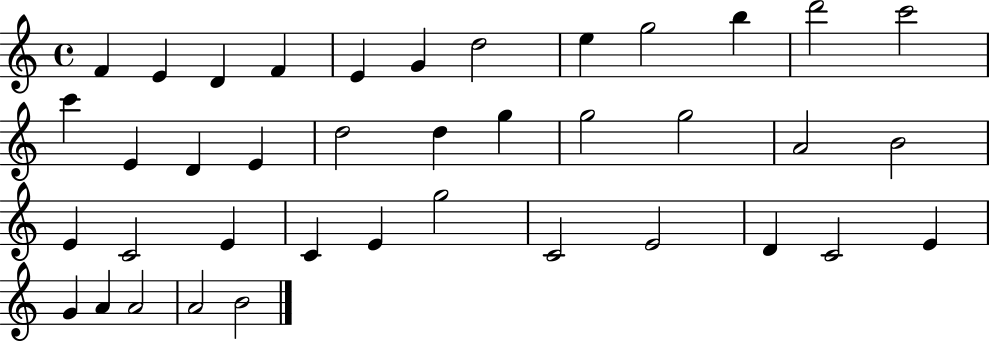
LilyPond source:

{
  \clef treble
  \time 4/4
  \defaultTimeSignature
  \key c \major
  f'4 e'4 d'4 f'4 | e'4 g'4 d''2 | e''4 g''2 b''4 | d'''2 c'''2 | \break c'''4 e'4 d'4 e'4 | d''2 d''4 g''4 | g''2 g''2 | a'2 b'2 | \break e'4 c'2 e'4 | c'4 e'4 g''2 | c'2 e'2 | d'4 c'2 e'4 | \break g'4 a'4 a'2 | a'2 b'2 | \bar "|."
}